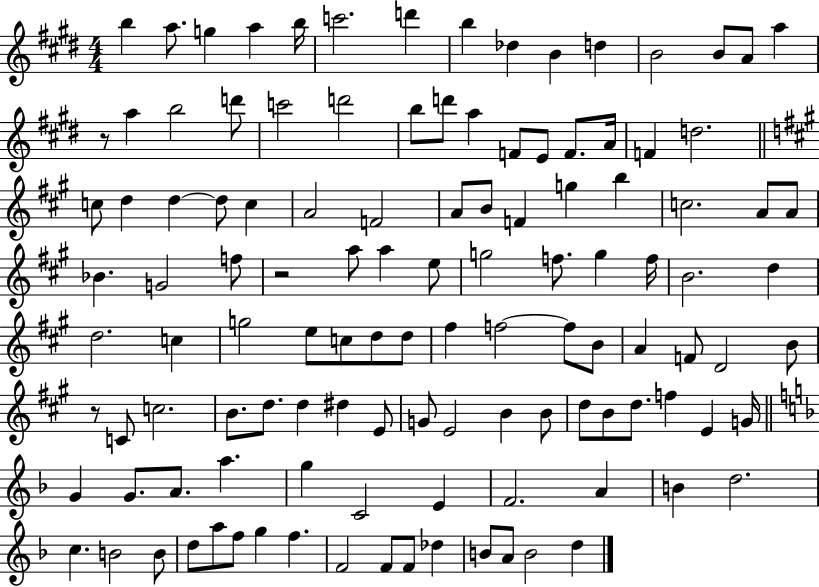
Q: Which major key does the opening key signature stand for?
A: E major